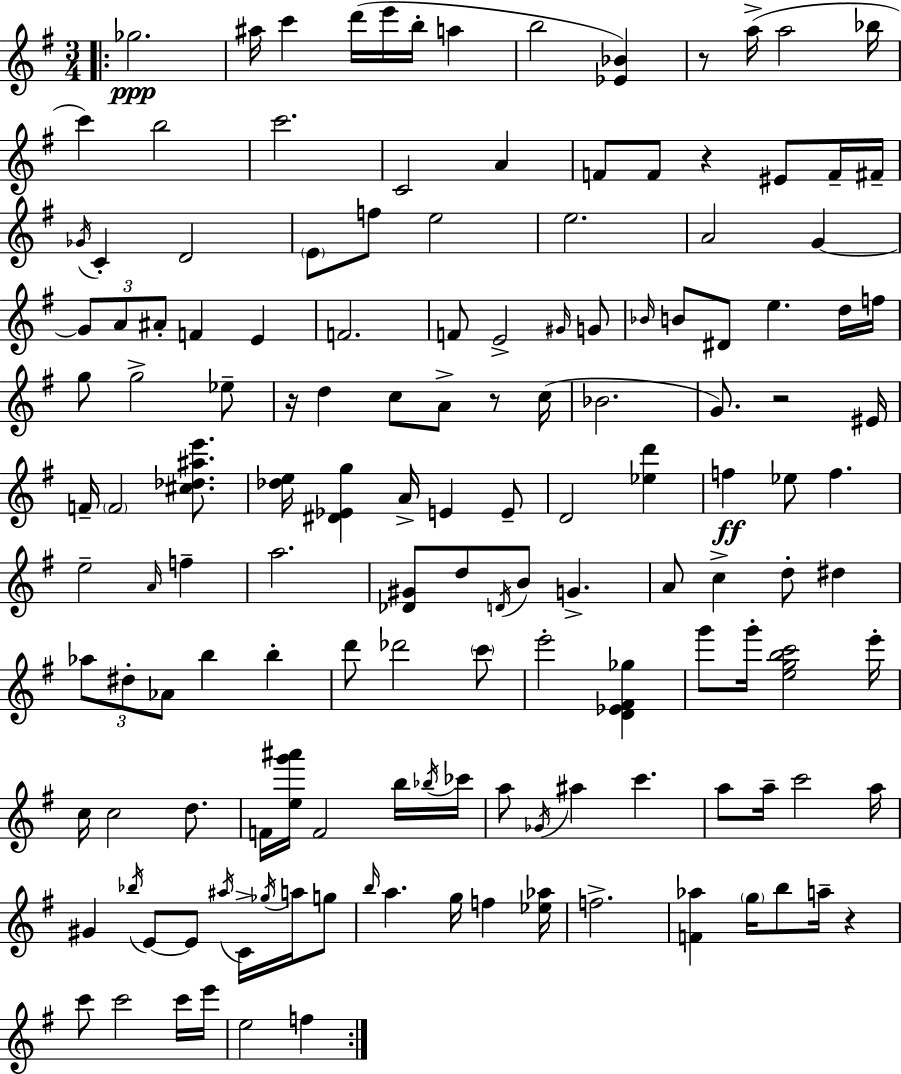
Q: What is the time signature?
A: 3/4